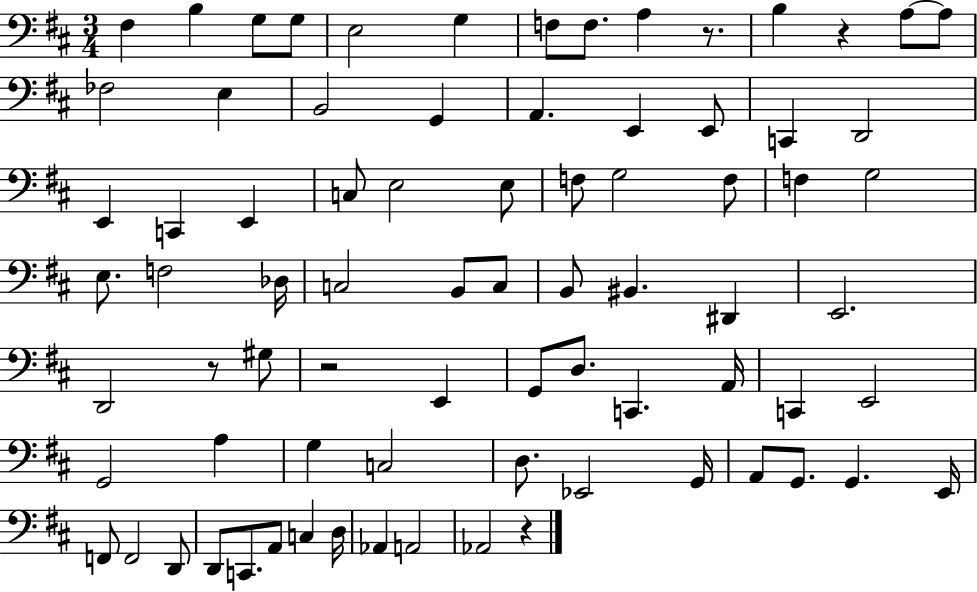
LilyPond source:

{
  \clef bass
  \numericTimeSignature
  \time 3/4
  \key d \major
  fis4 b4 g8 g8 | e2 g4 | f8 f8. a4 r8. | b4 r4 a8~ a8 | \break fes2 e4 | b,2 g,4 | a,4. e,4 e,8 | c,4 d,2 | \break e,4 c,4 e,4 | c8 e2 e8 | f8 g2 f8 | f4 g2 | \break e8. f2 des16 | c2 b,8 c8 | b,8 bis,4. dis,4 | e,2. | \break d,2 r8 gis8 | r2 e,4 | g,8 d8. c,4. a,16 | c,4 e,2 | \break g,2 a4 | g4 c2 | d8. ees,2 g,16 | a,8 g,8. g,4. e,16 | \break f,8 f,2 d,8 | d,8 c,8. a,8 c4 d16 | aes,4 a,2 | aes,2 r4 | \break \bar "|."
}